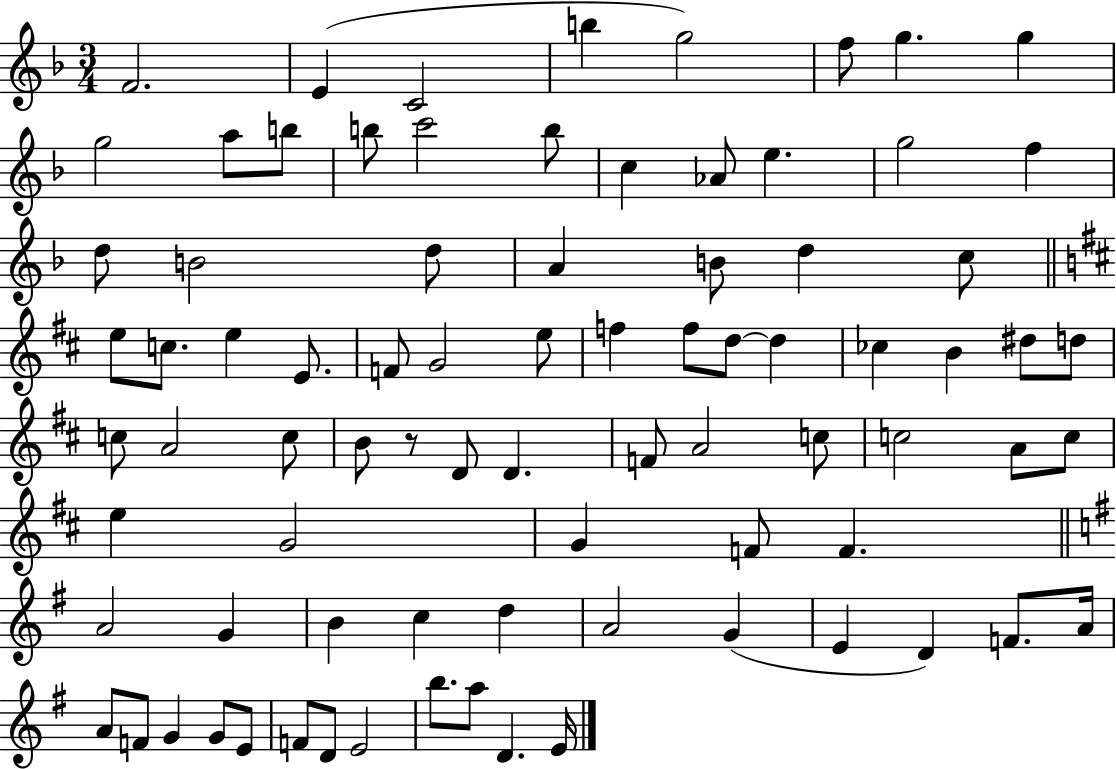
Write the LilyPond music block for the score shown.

{
  \clef treble
  \numericTimeSignature
  \time 3/4
  \key f \major
  f'2. | e'4( c'2 | b''4 g''2) | f''8 g''4. g''4 | \break g''2 a''8 b''8 | b''8 c'''2 b''8 | c''4 aes'8 e''4. | g''2 f''4 | \break d''8 b'2 d''8 | a'4 b'8 d''4 c''8 | \bar "||" \break \key b \minor e''8 c''8. e''4 e'8. | f'8 g'2 e''8 | f''4 f''8 d''8~ d''4 | ces''4 b'4 dis''8 d''8 | \break c''8 a'2 c''8 | b'8 r8 d'8 d'4. | f'8 a'2 c''8 | c''2 a'8 c''8 | \break e''4 g'2 | g'4 f'8 f'4. | \bar "||" \break \key g \major a'2 g'4 | b'4 c''4 d''4 | a'2 g'4( | e'4 d'4) f'8. a'16 | \break a'8 f'8 g'4 g'8 e'8 | f'8 d'8 e'2 | b''8. a''8 d'4. e'16 | \bar "|."
}